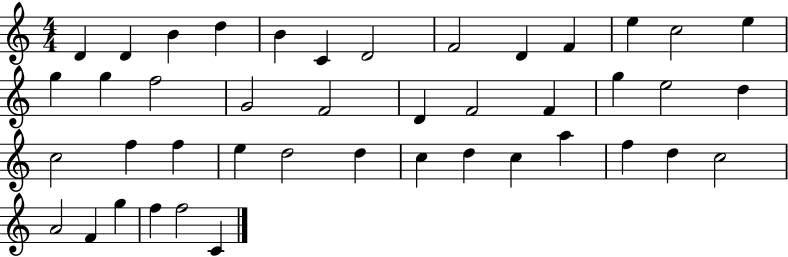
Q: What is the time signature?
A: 4/4